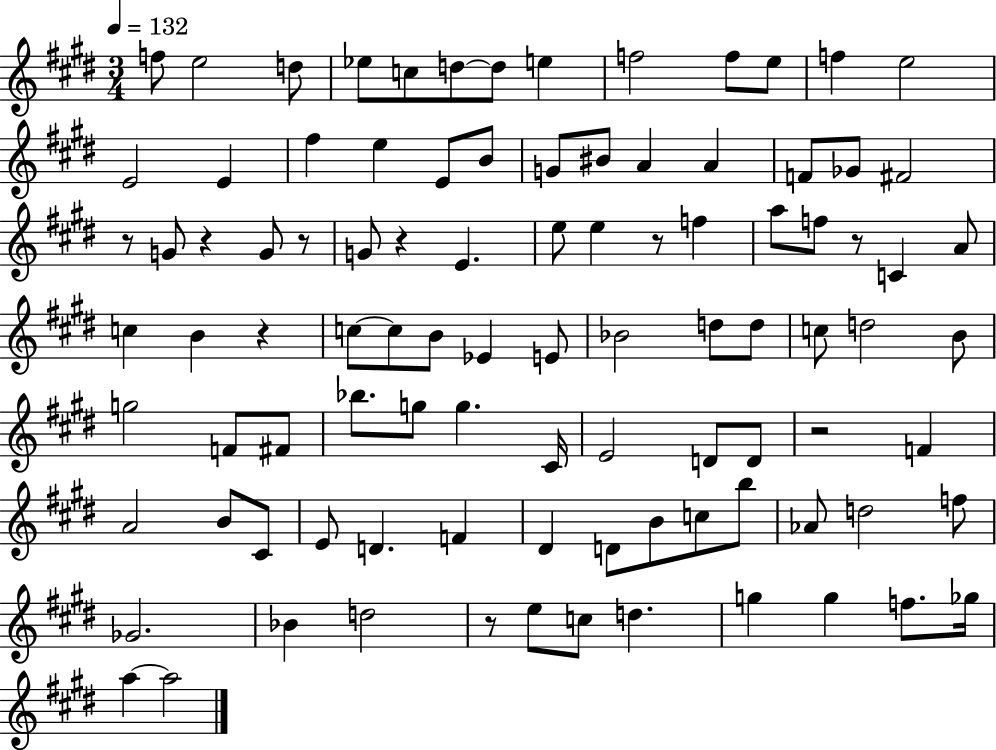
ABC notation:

X:1
T:
M:3/4
L:1/8
Q:1/4=132
K:E
=f e4 =d | _e =c =d- =d =e2 | =f4 =f e | =f2 e4 |
E4 E2 | f2 e2 E B | =G ^B A2 A2 | =F _G ^F4 |
z =G z2 =G z | =G z2 E3 | e e2 z =f2 | a =f z =C2 A |
=c2 B2 z2 | =c- =c B _E2 =E | _B4 =d =d | =c =d4 B |
=g4 =F ^F | _b3/2 =g =g3 C/2 | E4 =D =D | z4 =F2 |
A4 B C | E =D3 =F2 | D2 =D B =c b | _A =d4 =f |
_G6 | _B2 =d4 | z e =c =d3 | =g2 =g2 =f3/2 _g/2 |
a2- a4 |]